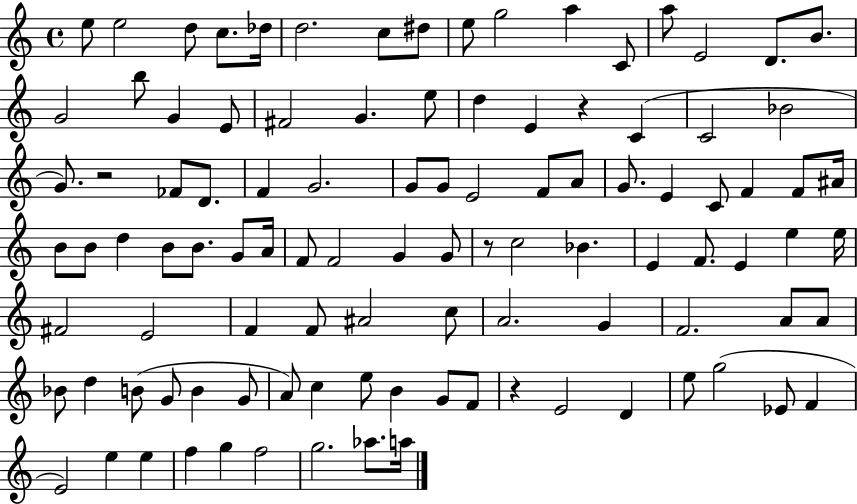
{
  \clef treble
  \time 4/4
  \defaultTimeSignature
  \key c \major
  e''8 e''2 d''8 c''8. des''16 | d''2. c''8 dis''8 | e''8 g''2 a''4 c'8 | a''8 e'2 d'8. b'8. | \break g'2 b''8 g'4 e'8 | fis'2 g'4. e''8 | d''4 e'4 r4 c'4( | c'2 bes'2 | \break g'8.) r2 fes'8 d'8. | f'4 g'2. | g'8 g'8 e'2 f'8 a'8 | g'8. e'4 c'8 f'4 f'8 ais'16 | \break b'8 b'8 d''4 b'8 b'8. g'8 a'16 | f'8 f'2 g'4 g'8 | r8 c''2 bes'4. | e'4 f'8. e'4 e''4 e''16 | \break fis'2 e'2 | f'4 f'8 ais'2 c''8 | a'2. g'4 | f'2. a'8 a'8 | \break bes'8 d''4 b'8( g'8 b'4 g'8 | a'8) c''4 e''8 b'4 g'8 f'8 | r4 e'2 d'4 | e''8 g''2( ees'8 f'4 | \break e'2) e''4 e''4 | f''4 g''4 f''2 | g''2. aes''8. a''16 | \bar "|."
}